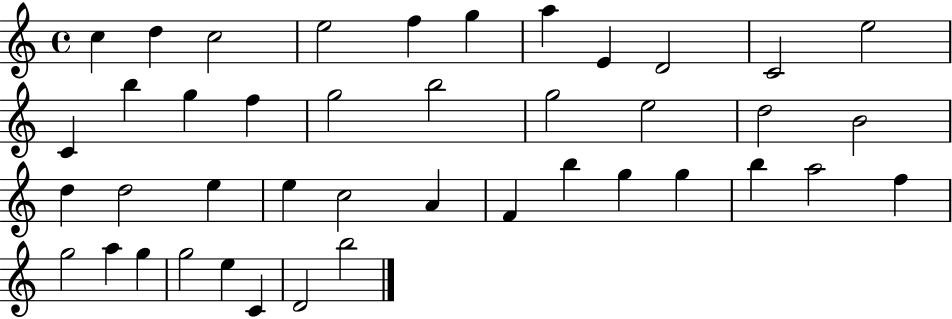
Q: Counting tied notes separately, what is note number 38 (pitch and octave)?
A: G5